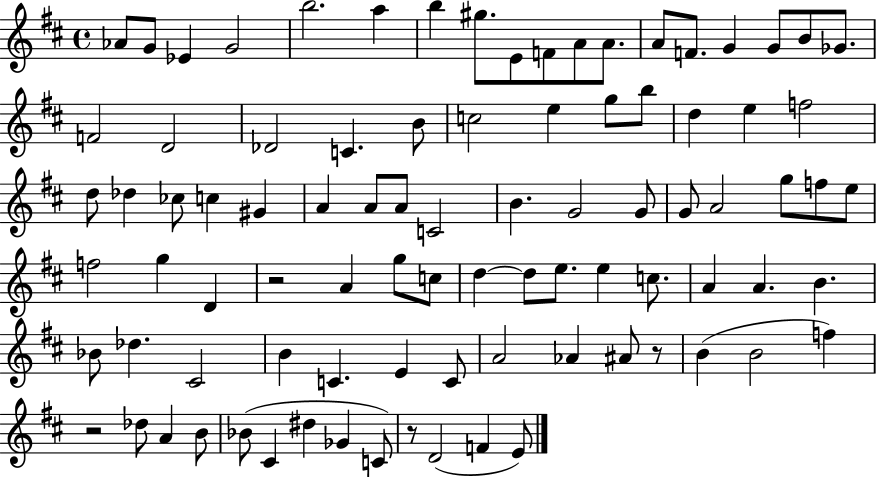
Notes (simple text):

Ab4/e G4/e Eb4/q G4/h B5/h. A5/q B5/q G#5/e. E4/e F4/e A4/e A4/e. A4/e F4/e. G4/q G4/e B4/e Gb4/e. F4/h D4/h Db4/h C4/q. B4/e C5/h E5/q G5/e B5/e D5/q E5/q F5/h D5/e Db5/q Cb5/e C5/q G#4/q A4/q A4/e A4/e C4/h B4/q. G4/h G4/e G4/e A4/h G5/e F5/e E5/e F5/h G5/q D4/q R/h A4/q G5/e C5/e D5/q D5/e E5/e. E5/q C5/e. A4/q A4/q. B4/q. Bb4/e Db5/q. C#4/h B4/q C4/q. E4/q C4/e A4/h Ab4/q A#4/e R/e B4/q B4/h F5/q R/h Db5/e A4/q B4/e Bb4/e C#4/q D#5/q Gb4/q C4/e R/e D4/h F4/q E4/e